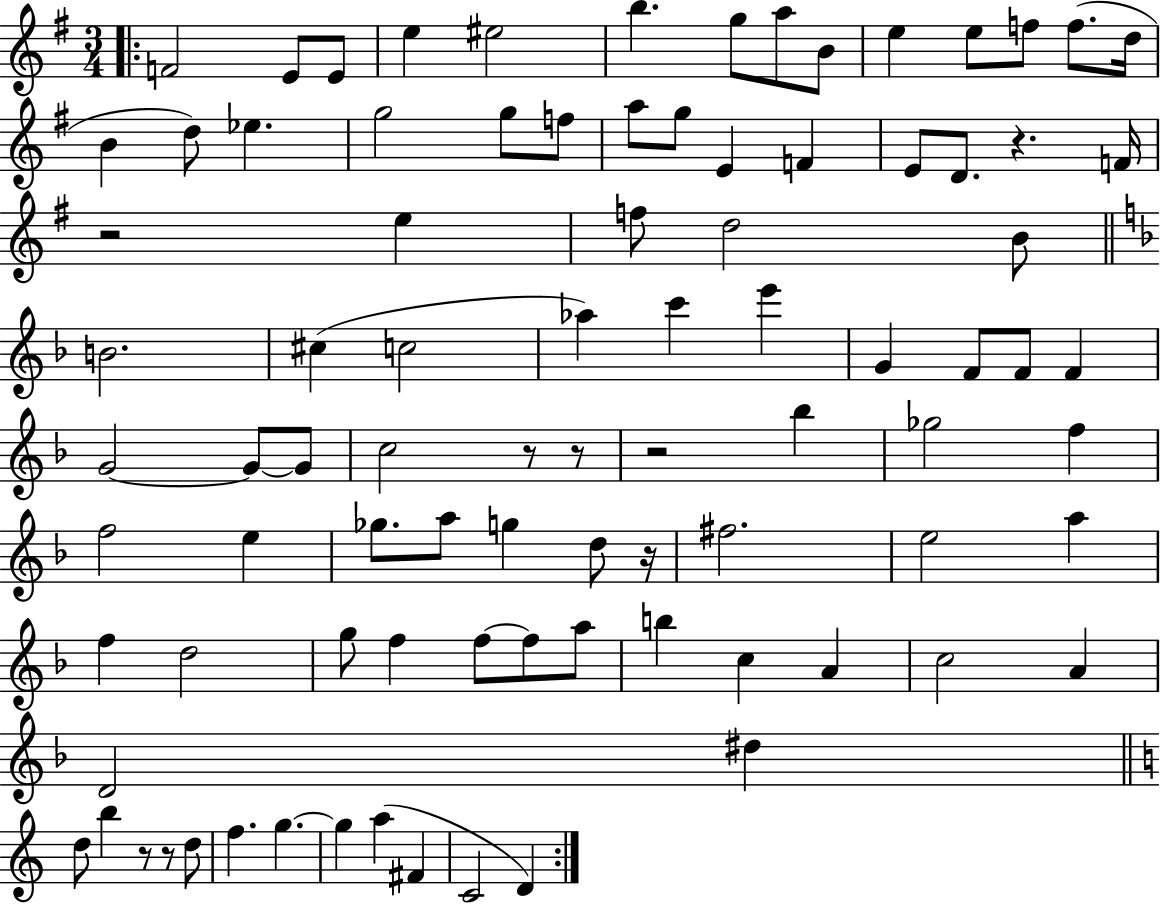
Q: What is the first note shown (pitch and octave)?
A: F4